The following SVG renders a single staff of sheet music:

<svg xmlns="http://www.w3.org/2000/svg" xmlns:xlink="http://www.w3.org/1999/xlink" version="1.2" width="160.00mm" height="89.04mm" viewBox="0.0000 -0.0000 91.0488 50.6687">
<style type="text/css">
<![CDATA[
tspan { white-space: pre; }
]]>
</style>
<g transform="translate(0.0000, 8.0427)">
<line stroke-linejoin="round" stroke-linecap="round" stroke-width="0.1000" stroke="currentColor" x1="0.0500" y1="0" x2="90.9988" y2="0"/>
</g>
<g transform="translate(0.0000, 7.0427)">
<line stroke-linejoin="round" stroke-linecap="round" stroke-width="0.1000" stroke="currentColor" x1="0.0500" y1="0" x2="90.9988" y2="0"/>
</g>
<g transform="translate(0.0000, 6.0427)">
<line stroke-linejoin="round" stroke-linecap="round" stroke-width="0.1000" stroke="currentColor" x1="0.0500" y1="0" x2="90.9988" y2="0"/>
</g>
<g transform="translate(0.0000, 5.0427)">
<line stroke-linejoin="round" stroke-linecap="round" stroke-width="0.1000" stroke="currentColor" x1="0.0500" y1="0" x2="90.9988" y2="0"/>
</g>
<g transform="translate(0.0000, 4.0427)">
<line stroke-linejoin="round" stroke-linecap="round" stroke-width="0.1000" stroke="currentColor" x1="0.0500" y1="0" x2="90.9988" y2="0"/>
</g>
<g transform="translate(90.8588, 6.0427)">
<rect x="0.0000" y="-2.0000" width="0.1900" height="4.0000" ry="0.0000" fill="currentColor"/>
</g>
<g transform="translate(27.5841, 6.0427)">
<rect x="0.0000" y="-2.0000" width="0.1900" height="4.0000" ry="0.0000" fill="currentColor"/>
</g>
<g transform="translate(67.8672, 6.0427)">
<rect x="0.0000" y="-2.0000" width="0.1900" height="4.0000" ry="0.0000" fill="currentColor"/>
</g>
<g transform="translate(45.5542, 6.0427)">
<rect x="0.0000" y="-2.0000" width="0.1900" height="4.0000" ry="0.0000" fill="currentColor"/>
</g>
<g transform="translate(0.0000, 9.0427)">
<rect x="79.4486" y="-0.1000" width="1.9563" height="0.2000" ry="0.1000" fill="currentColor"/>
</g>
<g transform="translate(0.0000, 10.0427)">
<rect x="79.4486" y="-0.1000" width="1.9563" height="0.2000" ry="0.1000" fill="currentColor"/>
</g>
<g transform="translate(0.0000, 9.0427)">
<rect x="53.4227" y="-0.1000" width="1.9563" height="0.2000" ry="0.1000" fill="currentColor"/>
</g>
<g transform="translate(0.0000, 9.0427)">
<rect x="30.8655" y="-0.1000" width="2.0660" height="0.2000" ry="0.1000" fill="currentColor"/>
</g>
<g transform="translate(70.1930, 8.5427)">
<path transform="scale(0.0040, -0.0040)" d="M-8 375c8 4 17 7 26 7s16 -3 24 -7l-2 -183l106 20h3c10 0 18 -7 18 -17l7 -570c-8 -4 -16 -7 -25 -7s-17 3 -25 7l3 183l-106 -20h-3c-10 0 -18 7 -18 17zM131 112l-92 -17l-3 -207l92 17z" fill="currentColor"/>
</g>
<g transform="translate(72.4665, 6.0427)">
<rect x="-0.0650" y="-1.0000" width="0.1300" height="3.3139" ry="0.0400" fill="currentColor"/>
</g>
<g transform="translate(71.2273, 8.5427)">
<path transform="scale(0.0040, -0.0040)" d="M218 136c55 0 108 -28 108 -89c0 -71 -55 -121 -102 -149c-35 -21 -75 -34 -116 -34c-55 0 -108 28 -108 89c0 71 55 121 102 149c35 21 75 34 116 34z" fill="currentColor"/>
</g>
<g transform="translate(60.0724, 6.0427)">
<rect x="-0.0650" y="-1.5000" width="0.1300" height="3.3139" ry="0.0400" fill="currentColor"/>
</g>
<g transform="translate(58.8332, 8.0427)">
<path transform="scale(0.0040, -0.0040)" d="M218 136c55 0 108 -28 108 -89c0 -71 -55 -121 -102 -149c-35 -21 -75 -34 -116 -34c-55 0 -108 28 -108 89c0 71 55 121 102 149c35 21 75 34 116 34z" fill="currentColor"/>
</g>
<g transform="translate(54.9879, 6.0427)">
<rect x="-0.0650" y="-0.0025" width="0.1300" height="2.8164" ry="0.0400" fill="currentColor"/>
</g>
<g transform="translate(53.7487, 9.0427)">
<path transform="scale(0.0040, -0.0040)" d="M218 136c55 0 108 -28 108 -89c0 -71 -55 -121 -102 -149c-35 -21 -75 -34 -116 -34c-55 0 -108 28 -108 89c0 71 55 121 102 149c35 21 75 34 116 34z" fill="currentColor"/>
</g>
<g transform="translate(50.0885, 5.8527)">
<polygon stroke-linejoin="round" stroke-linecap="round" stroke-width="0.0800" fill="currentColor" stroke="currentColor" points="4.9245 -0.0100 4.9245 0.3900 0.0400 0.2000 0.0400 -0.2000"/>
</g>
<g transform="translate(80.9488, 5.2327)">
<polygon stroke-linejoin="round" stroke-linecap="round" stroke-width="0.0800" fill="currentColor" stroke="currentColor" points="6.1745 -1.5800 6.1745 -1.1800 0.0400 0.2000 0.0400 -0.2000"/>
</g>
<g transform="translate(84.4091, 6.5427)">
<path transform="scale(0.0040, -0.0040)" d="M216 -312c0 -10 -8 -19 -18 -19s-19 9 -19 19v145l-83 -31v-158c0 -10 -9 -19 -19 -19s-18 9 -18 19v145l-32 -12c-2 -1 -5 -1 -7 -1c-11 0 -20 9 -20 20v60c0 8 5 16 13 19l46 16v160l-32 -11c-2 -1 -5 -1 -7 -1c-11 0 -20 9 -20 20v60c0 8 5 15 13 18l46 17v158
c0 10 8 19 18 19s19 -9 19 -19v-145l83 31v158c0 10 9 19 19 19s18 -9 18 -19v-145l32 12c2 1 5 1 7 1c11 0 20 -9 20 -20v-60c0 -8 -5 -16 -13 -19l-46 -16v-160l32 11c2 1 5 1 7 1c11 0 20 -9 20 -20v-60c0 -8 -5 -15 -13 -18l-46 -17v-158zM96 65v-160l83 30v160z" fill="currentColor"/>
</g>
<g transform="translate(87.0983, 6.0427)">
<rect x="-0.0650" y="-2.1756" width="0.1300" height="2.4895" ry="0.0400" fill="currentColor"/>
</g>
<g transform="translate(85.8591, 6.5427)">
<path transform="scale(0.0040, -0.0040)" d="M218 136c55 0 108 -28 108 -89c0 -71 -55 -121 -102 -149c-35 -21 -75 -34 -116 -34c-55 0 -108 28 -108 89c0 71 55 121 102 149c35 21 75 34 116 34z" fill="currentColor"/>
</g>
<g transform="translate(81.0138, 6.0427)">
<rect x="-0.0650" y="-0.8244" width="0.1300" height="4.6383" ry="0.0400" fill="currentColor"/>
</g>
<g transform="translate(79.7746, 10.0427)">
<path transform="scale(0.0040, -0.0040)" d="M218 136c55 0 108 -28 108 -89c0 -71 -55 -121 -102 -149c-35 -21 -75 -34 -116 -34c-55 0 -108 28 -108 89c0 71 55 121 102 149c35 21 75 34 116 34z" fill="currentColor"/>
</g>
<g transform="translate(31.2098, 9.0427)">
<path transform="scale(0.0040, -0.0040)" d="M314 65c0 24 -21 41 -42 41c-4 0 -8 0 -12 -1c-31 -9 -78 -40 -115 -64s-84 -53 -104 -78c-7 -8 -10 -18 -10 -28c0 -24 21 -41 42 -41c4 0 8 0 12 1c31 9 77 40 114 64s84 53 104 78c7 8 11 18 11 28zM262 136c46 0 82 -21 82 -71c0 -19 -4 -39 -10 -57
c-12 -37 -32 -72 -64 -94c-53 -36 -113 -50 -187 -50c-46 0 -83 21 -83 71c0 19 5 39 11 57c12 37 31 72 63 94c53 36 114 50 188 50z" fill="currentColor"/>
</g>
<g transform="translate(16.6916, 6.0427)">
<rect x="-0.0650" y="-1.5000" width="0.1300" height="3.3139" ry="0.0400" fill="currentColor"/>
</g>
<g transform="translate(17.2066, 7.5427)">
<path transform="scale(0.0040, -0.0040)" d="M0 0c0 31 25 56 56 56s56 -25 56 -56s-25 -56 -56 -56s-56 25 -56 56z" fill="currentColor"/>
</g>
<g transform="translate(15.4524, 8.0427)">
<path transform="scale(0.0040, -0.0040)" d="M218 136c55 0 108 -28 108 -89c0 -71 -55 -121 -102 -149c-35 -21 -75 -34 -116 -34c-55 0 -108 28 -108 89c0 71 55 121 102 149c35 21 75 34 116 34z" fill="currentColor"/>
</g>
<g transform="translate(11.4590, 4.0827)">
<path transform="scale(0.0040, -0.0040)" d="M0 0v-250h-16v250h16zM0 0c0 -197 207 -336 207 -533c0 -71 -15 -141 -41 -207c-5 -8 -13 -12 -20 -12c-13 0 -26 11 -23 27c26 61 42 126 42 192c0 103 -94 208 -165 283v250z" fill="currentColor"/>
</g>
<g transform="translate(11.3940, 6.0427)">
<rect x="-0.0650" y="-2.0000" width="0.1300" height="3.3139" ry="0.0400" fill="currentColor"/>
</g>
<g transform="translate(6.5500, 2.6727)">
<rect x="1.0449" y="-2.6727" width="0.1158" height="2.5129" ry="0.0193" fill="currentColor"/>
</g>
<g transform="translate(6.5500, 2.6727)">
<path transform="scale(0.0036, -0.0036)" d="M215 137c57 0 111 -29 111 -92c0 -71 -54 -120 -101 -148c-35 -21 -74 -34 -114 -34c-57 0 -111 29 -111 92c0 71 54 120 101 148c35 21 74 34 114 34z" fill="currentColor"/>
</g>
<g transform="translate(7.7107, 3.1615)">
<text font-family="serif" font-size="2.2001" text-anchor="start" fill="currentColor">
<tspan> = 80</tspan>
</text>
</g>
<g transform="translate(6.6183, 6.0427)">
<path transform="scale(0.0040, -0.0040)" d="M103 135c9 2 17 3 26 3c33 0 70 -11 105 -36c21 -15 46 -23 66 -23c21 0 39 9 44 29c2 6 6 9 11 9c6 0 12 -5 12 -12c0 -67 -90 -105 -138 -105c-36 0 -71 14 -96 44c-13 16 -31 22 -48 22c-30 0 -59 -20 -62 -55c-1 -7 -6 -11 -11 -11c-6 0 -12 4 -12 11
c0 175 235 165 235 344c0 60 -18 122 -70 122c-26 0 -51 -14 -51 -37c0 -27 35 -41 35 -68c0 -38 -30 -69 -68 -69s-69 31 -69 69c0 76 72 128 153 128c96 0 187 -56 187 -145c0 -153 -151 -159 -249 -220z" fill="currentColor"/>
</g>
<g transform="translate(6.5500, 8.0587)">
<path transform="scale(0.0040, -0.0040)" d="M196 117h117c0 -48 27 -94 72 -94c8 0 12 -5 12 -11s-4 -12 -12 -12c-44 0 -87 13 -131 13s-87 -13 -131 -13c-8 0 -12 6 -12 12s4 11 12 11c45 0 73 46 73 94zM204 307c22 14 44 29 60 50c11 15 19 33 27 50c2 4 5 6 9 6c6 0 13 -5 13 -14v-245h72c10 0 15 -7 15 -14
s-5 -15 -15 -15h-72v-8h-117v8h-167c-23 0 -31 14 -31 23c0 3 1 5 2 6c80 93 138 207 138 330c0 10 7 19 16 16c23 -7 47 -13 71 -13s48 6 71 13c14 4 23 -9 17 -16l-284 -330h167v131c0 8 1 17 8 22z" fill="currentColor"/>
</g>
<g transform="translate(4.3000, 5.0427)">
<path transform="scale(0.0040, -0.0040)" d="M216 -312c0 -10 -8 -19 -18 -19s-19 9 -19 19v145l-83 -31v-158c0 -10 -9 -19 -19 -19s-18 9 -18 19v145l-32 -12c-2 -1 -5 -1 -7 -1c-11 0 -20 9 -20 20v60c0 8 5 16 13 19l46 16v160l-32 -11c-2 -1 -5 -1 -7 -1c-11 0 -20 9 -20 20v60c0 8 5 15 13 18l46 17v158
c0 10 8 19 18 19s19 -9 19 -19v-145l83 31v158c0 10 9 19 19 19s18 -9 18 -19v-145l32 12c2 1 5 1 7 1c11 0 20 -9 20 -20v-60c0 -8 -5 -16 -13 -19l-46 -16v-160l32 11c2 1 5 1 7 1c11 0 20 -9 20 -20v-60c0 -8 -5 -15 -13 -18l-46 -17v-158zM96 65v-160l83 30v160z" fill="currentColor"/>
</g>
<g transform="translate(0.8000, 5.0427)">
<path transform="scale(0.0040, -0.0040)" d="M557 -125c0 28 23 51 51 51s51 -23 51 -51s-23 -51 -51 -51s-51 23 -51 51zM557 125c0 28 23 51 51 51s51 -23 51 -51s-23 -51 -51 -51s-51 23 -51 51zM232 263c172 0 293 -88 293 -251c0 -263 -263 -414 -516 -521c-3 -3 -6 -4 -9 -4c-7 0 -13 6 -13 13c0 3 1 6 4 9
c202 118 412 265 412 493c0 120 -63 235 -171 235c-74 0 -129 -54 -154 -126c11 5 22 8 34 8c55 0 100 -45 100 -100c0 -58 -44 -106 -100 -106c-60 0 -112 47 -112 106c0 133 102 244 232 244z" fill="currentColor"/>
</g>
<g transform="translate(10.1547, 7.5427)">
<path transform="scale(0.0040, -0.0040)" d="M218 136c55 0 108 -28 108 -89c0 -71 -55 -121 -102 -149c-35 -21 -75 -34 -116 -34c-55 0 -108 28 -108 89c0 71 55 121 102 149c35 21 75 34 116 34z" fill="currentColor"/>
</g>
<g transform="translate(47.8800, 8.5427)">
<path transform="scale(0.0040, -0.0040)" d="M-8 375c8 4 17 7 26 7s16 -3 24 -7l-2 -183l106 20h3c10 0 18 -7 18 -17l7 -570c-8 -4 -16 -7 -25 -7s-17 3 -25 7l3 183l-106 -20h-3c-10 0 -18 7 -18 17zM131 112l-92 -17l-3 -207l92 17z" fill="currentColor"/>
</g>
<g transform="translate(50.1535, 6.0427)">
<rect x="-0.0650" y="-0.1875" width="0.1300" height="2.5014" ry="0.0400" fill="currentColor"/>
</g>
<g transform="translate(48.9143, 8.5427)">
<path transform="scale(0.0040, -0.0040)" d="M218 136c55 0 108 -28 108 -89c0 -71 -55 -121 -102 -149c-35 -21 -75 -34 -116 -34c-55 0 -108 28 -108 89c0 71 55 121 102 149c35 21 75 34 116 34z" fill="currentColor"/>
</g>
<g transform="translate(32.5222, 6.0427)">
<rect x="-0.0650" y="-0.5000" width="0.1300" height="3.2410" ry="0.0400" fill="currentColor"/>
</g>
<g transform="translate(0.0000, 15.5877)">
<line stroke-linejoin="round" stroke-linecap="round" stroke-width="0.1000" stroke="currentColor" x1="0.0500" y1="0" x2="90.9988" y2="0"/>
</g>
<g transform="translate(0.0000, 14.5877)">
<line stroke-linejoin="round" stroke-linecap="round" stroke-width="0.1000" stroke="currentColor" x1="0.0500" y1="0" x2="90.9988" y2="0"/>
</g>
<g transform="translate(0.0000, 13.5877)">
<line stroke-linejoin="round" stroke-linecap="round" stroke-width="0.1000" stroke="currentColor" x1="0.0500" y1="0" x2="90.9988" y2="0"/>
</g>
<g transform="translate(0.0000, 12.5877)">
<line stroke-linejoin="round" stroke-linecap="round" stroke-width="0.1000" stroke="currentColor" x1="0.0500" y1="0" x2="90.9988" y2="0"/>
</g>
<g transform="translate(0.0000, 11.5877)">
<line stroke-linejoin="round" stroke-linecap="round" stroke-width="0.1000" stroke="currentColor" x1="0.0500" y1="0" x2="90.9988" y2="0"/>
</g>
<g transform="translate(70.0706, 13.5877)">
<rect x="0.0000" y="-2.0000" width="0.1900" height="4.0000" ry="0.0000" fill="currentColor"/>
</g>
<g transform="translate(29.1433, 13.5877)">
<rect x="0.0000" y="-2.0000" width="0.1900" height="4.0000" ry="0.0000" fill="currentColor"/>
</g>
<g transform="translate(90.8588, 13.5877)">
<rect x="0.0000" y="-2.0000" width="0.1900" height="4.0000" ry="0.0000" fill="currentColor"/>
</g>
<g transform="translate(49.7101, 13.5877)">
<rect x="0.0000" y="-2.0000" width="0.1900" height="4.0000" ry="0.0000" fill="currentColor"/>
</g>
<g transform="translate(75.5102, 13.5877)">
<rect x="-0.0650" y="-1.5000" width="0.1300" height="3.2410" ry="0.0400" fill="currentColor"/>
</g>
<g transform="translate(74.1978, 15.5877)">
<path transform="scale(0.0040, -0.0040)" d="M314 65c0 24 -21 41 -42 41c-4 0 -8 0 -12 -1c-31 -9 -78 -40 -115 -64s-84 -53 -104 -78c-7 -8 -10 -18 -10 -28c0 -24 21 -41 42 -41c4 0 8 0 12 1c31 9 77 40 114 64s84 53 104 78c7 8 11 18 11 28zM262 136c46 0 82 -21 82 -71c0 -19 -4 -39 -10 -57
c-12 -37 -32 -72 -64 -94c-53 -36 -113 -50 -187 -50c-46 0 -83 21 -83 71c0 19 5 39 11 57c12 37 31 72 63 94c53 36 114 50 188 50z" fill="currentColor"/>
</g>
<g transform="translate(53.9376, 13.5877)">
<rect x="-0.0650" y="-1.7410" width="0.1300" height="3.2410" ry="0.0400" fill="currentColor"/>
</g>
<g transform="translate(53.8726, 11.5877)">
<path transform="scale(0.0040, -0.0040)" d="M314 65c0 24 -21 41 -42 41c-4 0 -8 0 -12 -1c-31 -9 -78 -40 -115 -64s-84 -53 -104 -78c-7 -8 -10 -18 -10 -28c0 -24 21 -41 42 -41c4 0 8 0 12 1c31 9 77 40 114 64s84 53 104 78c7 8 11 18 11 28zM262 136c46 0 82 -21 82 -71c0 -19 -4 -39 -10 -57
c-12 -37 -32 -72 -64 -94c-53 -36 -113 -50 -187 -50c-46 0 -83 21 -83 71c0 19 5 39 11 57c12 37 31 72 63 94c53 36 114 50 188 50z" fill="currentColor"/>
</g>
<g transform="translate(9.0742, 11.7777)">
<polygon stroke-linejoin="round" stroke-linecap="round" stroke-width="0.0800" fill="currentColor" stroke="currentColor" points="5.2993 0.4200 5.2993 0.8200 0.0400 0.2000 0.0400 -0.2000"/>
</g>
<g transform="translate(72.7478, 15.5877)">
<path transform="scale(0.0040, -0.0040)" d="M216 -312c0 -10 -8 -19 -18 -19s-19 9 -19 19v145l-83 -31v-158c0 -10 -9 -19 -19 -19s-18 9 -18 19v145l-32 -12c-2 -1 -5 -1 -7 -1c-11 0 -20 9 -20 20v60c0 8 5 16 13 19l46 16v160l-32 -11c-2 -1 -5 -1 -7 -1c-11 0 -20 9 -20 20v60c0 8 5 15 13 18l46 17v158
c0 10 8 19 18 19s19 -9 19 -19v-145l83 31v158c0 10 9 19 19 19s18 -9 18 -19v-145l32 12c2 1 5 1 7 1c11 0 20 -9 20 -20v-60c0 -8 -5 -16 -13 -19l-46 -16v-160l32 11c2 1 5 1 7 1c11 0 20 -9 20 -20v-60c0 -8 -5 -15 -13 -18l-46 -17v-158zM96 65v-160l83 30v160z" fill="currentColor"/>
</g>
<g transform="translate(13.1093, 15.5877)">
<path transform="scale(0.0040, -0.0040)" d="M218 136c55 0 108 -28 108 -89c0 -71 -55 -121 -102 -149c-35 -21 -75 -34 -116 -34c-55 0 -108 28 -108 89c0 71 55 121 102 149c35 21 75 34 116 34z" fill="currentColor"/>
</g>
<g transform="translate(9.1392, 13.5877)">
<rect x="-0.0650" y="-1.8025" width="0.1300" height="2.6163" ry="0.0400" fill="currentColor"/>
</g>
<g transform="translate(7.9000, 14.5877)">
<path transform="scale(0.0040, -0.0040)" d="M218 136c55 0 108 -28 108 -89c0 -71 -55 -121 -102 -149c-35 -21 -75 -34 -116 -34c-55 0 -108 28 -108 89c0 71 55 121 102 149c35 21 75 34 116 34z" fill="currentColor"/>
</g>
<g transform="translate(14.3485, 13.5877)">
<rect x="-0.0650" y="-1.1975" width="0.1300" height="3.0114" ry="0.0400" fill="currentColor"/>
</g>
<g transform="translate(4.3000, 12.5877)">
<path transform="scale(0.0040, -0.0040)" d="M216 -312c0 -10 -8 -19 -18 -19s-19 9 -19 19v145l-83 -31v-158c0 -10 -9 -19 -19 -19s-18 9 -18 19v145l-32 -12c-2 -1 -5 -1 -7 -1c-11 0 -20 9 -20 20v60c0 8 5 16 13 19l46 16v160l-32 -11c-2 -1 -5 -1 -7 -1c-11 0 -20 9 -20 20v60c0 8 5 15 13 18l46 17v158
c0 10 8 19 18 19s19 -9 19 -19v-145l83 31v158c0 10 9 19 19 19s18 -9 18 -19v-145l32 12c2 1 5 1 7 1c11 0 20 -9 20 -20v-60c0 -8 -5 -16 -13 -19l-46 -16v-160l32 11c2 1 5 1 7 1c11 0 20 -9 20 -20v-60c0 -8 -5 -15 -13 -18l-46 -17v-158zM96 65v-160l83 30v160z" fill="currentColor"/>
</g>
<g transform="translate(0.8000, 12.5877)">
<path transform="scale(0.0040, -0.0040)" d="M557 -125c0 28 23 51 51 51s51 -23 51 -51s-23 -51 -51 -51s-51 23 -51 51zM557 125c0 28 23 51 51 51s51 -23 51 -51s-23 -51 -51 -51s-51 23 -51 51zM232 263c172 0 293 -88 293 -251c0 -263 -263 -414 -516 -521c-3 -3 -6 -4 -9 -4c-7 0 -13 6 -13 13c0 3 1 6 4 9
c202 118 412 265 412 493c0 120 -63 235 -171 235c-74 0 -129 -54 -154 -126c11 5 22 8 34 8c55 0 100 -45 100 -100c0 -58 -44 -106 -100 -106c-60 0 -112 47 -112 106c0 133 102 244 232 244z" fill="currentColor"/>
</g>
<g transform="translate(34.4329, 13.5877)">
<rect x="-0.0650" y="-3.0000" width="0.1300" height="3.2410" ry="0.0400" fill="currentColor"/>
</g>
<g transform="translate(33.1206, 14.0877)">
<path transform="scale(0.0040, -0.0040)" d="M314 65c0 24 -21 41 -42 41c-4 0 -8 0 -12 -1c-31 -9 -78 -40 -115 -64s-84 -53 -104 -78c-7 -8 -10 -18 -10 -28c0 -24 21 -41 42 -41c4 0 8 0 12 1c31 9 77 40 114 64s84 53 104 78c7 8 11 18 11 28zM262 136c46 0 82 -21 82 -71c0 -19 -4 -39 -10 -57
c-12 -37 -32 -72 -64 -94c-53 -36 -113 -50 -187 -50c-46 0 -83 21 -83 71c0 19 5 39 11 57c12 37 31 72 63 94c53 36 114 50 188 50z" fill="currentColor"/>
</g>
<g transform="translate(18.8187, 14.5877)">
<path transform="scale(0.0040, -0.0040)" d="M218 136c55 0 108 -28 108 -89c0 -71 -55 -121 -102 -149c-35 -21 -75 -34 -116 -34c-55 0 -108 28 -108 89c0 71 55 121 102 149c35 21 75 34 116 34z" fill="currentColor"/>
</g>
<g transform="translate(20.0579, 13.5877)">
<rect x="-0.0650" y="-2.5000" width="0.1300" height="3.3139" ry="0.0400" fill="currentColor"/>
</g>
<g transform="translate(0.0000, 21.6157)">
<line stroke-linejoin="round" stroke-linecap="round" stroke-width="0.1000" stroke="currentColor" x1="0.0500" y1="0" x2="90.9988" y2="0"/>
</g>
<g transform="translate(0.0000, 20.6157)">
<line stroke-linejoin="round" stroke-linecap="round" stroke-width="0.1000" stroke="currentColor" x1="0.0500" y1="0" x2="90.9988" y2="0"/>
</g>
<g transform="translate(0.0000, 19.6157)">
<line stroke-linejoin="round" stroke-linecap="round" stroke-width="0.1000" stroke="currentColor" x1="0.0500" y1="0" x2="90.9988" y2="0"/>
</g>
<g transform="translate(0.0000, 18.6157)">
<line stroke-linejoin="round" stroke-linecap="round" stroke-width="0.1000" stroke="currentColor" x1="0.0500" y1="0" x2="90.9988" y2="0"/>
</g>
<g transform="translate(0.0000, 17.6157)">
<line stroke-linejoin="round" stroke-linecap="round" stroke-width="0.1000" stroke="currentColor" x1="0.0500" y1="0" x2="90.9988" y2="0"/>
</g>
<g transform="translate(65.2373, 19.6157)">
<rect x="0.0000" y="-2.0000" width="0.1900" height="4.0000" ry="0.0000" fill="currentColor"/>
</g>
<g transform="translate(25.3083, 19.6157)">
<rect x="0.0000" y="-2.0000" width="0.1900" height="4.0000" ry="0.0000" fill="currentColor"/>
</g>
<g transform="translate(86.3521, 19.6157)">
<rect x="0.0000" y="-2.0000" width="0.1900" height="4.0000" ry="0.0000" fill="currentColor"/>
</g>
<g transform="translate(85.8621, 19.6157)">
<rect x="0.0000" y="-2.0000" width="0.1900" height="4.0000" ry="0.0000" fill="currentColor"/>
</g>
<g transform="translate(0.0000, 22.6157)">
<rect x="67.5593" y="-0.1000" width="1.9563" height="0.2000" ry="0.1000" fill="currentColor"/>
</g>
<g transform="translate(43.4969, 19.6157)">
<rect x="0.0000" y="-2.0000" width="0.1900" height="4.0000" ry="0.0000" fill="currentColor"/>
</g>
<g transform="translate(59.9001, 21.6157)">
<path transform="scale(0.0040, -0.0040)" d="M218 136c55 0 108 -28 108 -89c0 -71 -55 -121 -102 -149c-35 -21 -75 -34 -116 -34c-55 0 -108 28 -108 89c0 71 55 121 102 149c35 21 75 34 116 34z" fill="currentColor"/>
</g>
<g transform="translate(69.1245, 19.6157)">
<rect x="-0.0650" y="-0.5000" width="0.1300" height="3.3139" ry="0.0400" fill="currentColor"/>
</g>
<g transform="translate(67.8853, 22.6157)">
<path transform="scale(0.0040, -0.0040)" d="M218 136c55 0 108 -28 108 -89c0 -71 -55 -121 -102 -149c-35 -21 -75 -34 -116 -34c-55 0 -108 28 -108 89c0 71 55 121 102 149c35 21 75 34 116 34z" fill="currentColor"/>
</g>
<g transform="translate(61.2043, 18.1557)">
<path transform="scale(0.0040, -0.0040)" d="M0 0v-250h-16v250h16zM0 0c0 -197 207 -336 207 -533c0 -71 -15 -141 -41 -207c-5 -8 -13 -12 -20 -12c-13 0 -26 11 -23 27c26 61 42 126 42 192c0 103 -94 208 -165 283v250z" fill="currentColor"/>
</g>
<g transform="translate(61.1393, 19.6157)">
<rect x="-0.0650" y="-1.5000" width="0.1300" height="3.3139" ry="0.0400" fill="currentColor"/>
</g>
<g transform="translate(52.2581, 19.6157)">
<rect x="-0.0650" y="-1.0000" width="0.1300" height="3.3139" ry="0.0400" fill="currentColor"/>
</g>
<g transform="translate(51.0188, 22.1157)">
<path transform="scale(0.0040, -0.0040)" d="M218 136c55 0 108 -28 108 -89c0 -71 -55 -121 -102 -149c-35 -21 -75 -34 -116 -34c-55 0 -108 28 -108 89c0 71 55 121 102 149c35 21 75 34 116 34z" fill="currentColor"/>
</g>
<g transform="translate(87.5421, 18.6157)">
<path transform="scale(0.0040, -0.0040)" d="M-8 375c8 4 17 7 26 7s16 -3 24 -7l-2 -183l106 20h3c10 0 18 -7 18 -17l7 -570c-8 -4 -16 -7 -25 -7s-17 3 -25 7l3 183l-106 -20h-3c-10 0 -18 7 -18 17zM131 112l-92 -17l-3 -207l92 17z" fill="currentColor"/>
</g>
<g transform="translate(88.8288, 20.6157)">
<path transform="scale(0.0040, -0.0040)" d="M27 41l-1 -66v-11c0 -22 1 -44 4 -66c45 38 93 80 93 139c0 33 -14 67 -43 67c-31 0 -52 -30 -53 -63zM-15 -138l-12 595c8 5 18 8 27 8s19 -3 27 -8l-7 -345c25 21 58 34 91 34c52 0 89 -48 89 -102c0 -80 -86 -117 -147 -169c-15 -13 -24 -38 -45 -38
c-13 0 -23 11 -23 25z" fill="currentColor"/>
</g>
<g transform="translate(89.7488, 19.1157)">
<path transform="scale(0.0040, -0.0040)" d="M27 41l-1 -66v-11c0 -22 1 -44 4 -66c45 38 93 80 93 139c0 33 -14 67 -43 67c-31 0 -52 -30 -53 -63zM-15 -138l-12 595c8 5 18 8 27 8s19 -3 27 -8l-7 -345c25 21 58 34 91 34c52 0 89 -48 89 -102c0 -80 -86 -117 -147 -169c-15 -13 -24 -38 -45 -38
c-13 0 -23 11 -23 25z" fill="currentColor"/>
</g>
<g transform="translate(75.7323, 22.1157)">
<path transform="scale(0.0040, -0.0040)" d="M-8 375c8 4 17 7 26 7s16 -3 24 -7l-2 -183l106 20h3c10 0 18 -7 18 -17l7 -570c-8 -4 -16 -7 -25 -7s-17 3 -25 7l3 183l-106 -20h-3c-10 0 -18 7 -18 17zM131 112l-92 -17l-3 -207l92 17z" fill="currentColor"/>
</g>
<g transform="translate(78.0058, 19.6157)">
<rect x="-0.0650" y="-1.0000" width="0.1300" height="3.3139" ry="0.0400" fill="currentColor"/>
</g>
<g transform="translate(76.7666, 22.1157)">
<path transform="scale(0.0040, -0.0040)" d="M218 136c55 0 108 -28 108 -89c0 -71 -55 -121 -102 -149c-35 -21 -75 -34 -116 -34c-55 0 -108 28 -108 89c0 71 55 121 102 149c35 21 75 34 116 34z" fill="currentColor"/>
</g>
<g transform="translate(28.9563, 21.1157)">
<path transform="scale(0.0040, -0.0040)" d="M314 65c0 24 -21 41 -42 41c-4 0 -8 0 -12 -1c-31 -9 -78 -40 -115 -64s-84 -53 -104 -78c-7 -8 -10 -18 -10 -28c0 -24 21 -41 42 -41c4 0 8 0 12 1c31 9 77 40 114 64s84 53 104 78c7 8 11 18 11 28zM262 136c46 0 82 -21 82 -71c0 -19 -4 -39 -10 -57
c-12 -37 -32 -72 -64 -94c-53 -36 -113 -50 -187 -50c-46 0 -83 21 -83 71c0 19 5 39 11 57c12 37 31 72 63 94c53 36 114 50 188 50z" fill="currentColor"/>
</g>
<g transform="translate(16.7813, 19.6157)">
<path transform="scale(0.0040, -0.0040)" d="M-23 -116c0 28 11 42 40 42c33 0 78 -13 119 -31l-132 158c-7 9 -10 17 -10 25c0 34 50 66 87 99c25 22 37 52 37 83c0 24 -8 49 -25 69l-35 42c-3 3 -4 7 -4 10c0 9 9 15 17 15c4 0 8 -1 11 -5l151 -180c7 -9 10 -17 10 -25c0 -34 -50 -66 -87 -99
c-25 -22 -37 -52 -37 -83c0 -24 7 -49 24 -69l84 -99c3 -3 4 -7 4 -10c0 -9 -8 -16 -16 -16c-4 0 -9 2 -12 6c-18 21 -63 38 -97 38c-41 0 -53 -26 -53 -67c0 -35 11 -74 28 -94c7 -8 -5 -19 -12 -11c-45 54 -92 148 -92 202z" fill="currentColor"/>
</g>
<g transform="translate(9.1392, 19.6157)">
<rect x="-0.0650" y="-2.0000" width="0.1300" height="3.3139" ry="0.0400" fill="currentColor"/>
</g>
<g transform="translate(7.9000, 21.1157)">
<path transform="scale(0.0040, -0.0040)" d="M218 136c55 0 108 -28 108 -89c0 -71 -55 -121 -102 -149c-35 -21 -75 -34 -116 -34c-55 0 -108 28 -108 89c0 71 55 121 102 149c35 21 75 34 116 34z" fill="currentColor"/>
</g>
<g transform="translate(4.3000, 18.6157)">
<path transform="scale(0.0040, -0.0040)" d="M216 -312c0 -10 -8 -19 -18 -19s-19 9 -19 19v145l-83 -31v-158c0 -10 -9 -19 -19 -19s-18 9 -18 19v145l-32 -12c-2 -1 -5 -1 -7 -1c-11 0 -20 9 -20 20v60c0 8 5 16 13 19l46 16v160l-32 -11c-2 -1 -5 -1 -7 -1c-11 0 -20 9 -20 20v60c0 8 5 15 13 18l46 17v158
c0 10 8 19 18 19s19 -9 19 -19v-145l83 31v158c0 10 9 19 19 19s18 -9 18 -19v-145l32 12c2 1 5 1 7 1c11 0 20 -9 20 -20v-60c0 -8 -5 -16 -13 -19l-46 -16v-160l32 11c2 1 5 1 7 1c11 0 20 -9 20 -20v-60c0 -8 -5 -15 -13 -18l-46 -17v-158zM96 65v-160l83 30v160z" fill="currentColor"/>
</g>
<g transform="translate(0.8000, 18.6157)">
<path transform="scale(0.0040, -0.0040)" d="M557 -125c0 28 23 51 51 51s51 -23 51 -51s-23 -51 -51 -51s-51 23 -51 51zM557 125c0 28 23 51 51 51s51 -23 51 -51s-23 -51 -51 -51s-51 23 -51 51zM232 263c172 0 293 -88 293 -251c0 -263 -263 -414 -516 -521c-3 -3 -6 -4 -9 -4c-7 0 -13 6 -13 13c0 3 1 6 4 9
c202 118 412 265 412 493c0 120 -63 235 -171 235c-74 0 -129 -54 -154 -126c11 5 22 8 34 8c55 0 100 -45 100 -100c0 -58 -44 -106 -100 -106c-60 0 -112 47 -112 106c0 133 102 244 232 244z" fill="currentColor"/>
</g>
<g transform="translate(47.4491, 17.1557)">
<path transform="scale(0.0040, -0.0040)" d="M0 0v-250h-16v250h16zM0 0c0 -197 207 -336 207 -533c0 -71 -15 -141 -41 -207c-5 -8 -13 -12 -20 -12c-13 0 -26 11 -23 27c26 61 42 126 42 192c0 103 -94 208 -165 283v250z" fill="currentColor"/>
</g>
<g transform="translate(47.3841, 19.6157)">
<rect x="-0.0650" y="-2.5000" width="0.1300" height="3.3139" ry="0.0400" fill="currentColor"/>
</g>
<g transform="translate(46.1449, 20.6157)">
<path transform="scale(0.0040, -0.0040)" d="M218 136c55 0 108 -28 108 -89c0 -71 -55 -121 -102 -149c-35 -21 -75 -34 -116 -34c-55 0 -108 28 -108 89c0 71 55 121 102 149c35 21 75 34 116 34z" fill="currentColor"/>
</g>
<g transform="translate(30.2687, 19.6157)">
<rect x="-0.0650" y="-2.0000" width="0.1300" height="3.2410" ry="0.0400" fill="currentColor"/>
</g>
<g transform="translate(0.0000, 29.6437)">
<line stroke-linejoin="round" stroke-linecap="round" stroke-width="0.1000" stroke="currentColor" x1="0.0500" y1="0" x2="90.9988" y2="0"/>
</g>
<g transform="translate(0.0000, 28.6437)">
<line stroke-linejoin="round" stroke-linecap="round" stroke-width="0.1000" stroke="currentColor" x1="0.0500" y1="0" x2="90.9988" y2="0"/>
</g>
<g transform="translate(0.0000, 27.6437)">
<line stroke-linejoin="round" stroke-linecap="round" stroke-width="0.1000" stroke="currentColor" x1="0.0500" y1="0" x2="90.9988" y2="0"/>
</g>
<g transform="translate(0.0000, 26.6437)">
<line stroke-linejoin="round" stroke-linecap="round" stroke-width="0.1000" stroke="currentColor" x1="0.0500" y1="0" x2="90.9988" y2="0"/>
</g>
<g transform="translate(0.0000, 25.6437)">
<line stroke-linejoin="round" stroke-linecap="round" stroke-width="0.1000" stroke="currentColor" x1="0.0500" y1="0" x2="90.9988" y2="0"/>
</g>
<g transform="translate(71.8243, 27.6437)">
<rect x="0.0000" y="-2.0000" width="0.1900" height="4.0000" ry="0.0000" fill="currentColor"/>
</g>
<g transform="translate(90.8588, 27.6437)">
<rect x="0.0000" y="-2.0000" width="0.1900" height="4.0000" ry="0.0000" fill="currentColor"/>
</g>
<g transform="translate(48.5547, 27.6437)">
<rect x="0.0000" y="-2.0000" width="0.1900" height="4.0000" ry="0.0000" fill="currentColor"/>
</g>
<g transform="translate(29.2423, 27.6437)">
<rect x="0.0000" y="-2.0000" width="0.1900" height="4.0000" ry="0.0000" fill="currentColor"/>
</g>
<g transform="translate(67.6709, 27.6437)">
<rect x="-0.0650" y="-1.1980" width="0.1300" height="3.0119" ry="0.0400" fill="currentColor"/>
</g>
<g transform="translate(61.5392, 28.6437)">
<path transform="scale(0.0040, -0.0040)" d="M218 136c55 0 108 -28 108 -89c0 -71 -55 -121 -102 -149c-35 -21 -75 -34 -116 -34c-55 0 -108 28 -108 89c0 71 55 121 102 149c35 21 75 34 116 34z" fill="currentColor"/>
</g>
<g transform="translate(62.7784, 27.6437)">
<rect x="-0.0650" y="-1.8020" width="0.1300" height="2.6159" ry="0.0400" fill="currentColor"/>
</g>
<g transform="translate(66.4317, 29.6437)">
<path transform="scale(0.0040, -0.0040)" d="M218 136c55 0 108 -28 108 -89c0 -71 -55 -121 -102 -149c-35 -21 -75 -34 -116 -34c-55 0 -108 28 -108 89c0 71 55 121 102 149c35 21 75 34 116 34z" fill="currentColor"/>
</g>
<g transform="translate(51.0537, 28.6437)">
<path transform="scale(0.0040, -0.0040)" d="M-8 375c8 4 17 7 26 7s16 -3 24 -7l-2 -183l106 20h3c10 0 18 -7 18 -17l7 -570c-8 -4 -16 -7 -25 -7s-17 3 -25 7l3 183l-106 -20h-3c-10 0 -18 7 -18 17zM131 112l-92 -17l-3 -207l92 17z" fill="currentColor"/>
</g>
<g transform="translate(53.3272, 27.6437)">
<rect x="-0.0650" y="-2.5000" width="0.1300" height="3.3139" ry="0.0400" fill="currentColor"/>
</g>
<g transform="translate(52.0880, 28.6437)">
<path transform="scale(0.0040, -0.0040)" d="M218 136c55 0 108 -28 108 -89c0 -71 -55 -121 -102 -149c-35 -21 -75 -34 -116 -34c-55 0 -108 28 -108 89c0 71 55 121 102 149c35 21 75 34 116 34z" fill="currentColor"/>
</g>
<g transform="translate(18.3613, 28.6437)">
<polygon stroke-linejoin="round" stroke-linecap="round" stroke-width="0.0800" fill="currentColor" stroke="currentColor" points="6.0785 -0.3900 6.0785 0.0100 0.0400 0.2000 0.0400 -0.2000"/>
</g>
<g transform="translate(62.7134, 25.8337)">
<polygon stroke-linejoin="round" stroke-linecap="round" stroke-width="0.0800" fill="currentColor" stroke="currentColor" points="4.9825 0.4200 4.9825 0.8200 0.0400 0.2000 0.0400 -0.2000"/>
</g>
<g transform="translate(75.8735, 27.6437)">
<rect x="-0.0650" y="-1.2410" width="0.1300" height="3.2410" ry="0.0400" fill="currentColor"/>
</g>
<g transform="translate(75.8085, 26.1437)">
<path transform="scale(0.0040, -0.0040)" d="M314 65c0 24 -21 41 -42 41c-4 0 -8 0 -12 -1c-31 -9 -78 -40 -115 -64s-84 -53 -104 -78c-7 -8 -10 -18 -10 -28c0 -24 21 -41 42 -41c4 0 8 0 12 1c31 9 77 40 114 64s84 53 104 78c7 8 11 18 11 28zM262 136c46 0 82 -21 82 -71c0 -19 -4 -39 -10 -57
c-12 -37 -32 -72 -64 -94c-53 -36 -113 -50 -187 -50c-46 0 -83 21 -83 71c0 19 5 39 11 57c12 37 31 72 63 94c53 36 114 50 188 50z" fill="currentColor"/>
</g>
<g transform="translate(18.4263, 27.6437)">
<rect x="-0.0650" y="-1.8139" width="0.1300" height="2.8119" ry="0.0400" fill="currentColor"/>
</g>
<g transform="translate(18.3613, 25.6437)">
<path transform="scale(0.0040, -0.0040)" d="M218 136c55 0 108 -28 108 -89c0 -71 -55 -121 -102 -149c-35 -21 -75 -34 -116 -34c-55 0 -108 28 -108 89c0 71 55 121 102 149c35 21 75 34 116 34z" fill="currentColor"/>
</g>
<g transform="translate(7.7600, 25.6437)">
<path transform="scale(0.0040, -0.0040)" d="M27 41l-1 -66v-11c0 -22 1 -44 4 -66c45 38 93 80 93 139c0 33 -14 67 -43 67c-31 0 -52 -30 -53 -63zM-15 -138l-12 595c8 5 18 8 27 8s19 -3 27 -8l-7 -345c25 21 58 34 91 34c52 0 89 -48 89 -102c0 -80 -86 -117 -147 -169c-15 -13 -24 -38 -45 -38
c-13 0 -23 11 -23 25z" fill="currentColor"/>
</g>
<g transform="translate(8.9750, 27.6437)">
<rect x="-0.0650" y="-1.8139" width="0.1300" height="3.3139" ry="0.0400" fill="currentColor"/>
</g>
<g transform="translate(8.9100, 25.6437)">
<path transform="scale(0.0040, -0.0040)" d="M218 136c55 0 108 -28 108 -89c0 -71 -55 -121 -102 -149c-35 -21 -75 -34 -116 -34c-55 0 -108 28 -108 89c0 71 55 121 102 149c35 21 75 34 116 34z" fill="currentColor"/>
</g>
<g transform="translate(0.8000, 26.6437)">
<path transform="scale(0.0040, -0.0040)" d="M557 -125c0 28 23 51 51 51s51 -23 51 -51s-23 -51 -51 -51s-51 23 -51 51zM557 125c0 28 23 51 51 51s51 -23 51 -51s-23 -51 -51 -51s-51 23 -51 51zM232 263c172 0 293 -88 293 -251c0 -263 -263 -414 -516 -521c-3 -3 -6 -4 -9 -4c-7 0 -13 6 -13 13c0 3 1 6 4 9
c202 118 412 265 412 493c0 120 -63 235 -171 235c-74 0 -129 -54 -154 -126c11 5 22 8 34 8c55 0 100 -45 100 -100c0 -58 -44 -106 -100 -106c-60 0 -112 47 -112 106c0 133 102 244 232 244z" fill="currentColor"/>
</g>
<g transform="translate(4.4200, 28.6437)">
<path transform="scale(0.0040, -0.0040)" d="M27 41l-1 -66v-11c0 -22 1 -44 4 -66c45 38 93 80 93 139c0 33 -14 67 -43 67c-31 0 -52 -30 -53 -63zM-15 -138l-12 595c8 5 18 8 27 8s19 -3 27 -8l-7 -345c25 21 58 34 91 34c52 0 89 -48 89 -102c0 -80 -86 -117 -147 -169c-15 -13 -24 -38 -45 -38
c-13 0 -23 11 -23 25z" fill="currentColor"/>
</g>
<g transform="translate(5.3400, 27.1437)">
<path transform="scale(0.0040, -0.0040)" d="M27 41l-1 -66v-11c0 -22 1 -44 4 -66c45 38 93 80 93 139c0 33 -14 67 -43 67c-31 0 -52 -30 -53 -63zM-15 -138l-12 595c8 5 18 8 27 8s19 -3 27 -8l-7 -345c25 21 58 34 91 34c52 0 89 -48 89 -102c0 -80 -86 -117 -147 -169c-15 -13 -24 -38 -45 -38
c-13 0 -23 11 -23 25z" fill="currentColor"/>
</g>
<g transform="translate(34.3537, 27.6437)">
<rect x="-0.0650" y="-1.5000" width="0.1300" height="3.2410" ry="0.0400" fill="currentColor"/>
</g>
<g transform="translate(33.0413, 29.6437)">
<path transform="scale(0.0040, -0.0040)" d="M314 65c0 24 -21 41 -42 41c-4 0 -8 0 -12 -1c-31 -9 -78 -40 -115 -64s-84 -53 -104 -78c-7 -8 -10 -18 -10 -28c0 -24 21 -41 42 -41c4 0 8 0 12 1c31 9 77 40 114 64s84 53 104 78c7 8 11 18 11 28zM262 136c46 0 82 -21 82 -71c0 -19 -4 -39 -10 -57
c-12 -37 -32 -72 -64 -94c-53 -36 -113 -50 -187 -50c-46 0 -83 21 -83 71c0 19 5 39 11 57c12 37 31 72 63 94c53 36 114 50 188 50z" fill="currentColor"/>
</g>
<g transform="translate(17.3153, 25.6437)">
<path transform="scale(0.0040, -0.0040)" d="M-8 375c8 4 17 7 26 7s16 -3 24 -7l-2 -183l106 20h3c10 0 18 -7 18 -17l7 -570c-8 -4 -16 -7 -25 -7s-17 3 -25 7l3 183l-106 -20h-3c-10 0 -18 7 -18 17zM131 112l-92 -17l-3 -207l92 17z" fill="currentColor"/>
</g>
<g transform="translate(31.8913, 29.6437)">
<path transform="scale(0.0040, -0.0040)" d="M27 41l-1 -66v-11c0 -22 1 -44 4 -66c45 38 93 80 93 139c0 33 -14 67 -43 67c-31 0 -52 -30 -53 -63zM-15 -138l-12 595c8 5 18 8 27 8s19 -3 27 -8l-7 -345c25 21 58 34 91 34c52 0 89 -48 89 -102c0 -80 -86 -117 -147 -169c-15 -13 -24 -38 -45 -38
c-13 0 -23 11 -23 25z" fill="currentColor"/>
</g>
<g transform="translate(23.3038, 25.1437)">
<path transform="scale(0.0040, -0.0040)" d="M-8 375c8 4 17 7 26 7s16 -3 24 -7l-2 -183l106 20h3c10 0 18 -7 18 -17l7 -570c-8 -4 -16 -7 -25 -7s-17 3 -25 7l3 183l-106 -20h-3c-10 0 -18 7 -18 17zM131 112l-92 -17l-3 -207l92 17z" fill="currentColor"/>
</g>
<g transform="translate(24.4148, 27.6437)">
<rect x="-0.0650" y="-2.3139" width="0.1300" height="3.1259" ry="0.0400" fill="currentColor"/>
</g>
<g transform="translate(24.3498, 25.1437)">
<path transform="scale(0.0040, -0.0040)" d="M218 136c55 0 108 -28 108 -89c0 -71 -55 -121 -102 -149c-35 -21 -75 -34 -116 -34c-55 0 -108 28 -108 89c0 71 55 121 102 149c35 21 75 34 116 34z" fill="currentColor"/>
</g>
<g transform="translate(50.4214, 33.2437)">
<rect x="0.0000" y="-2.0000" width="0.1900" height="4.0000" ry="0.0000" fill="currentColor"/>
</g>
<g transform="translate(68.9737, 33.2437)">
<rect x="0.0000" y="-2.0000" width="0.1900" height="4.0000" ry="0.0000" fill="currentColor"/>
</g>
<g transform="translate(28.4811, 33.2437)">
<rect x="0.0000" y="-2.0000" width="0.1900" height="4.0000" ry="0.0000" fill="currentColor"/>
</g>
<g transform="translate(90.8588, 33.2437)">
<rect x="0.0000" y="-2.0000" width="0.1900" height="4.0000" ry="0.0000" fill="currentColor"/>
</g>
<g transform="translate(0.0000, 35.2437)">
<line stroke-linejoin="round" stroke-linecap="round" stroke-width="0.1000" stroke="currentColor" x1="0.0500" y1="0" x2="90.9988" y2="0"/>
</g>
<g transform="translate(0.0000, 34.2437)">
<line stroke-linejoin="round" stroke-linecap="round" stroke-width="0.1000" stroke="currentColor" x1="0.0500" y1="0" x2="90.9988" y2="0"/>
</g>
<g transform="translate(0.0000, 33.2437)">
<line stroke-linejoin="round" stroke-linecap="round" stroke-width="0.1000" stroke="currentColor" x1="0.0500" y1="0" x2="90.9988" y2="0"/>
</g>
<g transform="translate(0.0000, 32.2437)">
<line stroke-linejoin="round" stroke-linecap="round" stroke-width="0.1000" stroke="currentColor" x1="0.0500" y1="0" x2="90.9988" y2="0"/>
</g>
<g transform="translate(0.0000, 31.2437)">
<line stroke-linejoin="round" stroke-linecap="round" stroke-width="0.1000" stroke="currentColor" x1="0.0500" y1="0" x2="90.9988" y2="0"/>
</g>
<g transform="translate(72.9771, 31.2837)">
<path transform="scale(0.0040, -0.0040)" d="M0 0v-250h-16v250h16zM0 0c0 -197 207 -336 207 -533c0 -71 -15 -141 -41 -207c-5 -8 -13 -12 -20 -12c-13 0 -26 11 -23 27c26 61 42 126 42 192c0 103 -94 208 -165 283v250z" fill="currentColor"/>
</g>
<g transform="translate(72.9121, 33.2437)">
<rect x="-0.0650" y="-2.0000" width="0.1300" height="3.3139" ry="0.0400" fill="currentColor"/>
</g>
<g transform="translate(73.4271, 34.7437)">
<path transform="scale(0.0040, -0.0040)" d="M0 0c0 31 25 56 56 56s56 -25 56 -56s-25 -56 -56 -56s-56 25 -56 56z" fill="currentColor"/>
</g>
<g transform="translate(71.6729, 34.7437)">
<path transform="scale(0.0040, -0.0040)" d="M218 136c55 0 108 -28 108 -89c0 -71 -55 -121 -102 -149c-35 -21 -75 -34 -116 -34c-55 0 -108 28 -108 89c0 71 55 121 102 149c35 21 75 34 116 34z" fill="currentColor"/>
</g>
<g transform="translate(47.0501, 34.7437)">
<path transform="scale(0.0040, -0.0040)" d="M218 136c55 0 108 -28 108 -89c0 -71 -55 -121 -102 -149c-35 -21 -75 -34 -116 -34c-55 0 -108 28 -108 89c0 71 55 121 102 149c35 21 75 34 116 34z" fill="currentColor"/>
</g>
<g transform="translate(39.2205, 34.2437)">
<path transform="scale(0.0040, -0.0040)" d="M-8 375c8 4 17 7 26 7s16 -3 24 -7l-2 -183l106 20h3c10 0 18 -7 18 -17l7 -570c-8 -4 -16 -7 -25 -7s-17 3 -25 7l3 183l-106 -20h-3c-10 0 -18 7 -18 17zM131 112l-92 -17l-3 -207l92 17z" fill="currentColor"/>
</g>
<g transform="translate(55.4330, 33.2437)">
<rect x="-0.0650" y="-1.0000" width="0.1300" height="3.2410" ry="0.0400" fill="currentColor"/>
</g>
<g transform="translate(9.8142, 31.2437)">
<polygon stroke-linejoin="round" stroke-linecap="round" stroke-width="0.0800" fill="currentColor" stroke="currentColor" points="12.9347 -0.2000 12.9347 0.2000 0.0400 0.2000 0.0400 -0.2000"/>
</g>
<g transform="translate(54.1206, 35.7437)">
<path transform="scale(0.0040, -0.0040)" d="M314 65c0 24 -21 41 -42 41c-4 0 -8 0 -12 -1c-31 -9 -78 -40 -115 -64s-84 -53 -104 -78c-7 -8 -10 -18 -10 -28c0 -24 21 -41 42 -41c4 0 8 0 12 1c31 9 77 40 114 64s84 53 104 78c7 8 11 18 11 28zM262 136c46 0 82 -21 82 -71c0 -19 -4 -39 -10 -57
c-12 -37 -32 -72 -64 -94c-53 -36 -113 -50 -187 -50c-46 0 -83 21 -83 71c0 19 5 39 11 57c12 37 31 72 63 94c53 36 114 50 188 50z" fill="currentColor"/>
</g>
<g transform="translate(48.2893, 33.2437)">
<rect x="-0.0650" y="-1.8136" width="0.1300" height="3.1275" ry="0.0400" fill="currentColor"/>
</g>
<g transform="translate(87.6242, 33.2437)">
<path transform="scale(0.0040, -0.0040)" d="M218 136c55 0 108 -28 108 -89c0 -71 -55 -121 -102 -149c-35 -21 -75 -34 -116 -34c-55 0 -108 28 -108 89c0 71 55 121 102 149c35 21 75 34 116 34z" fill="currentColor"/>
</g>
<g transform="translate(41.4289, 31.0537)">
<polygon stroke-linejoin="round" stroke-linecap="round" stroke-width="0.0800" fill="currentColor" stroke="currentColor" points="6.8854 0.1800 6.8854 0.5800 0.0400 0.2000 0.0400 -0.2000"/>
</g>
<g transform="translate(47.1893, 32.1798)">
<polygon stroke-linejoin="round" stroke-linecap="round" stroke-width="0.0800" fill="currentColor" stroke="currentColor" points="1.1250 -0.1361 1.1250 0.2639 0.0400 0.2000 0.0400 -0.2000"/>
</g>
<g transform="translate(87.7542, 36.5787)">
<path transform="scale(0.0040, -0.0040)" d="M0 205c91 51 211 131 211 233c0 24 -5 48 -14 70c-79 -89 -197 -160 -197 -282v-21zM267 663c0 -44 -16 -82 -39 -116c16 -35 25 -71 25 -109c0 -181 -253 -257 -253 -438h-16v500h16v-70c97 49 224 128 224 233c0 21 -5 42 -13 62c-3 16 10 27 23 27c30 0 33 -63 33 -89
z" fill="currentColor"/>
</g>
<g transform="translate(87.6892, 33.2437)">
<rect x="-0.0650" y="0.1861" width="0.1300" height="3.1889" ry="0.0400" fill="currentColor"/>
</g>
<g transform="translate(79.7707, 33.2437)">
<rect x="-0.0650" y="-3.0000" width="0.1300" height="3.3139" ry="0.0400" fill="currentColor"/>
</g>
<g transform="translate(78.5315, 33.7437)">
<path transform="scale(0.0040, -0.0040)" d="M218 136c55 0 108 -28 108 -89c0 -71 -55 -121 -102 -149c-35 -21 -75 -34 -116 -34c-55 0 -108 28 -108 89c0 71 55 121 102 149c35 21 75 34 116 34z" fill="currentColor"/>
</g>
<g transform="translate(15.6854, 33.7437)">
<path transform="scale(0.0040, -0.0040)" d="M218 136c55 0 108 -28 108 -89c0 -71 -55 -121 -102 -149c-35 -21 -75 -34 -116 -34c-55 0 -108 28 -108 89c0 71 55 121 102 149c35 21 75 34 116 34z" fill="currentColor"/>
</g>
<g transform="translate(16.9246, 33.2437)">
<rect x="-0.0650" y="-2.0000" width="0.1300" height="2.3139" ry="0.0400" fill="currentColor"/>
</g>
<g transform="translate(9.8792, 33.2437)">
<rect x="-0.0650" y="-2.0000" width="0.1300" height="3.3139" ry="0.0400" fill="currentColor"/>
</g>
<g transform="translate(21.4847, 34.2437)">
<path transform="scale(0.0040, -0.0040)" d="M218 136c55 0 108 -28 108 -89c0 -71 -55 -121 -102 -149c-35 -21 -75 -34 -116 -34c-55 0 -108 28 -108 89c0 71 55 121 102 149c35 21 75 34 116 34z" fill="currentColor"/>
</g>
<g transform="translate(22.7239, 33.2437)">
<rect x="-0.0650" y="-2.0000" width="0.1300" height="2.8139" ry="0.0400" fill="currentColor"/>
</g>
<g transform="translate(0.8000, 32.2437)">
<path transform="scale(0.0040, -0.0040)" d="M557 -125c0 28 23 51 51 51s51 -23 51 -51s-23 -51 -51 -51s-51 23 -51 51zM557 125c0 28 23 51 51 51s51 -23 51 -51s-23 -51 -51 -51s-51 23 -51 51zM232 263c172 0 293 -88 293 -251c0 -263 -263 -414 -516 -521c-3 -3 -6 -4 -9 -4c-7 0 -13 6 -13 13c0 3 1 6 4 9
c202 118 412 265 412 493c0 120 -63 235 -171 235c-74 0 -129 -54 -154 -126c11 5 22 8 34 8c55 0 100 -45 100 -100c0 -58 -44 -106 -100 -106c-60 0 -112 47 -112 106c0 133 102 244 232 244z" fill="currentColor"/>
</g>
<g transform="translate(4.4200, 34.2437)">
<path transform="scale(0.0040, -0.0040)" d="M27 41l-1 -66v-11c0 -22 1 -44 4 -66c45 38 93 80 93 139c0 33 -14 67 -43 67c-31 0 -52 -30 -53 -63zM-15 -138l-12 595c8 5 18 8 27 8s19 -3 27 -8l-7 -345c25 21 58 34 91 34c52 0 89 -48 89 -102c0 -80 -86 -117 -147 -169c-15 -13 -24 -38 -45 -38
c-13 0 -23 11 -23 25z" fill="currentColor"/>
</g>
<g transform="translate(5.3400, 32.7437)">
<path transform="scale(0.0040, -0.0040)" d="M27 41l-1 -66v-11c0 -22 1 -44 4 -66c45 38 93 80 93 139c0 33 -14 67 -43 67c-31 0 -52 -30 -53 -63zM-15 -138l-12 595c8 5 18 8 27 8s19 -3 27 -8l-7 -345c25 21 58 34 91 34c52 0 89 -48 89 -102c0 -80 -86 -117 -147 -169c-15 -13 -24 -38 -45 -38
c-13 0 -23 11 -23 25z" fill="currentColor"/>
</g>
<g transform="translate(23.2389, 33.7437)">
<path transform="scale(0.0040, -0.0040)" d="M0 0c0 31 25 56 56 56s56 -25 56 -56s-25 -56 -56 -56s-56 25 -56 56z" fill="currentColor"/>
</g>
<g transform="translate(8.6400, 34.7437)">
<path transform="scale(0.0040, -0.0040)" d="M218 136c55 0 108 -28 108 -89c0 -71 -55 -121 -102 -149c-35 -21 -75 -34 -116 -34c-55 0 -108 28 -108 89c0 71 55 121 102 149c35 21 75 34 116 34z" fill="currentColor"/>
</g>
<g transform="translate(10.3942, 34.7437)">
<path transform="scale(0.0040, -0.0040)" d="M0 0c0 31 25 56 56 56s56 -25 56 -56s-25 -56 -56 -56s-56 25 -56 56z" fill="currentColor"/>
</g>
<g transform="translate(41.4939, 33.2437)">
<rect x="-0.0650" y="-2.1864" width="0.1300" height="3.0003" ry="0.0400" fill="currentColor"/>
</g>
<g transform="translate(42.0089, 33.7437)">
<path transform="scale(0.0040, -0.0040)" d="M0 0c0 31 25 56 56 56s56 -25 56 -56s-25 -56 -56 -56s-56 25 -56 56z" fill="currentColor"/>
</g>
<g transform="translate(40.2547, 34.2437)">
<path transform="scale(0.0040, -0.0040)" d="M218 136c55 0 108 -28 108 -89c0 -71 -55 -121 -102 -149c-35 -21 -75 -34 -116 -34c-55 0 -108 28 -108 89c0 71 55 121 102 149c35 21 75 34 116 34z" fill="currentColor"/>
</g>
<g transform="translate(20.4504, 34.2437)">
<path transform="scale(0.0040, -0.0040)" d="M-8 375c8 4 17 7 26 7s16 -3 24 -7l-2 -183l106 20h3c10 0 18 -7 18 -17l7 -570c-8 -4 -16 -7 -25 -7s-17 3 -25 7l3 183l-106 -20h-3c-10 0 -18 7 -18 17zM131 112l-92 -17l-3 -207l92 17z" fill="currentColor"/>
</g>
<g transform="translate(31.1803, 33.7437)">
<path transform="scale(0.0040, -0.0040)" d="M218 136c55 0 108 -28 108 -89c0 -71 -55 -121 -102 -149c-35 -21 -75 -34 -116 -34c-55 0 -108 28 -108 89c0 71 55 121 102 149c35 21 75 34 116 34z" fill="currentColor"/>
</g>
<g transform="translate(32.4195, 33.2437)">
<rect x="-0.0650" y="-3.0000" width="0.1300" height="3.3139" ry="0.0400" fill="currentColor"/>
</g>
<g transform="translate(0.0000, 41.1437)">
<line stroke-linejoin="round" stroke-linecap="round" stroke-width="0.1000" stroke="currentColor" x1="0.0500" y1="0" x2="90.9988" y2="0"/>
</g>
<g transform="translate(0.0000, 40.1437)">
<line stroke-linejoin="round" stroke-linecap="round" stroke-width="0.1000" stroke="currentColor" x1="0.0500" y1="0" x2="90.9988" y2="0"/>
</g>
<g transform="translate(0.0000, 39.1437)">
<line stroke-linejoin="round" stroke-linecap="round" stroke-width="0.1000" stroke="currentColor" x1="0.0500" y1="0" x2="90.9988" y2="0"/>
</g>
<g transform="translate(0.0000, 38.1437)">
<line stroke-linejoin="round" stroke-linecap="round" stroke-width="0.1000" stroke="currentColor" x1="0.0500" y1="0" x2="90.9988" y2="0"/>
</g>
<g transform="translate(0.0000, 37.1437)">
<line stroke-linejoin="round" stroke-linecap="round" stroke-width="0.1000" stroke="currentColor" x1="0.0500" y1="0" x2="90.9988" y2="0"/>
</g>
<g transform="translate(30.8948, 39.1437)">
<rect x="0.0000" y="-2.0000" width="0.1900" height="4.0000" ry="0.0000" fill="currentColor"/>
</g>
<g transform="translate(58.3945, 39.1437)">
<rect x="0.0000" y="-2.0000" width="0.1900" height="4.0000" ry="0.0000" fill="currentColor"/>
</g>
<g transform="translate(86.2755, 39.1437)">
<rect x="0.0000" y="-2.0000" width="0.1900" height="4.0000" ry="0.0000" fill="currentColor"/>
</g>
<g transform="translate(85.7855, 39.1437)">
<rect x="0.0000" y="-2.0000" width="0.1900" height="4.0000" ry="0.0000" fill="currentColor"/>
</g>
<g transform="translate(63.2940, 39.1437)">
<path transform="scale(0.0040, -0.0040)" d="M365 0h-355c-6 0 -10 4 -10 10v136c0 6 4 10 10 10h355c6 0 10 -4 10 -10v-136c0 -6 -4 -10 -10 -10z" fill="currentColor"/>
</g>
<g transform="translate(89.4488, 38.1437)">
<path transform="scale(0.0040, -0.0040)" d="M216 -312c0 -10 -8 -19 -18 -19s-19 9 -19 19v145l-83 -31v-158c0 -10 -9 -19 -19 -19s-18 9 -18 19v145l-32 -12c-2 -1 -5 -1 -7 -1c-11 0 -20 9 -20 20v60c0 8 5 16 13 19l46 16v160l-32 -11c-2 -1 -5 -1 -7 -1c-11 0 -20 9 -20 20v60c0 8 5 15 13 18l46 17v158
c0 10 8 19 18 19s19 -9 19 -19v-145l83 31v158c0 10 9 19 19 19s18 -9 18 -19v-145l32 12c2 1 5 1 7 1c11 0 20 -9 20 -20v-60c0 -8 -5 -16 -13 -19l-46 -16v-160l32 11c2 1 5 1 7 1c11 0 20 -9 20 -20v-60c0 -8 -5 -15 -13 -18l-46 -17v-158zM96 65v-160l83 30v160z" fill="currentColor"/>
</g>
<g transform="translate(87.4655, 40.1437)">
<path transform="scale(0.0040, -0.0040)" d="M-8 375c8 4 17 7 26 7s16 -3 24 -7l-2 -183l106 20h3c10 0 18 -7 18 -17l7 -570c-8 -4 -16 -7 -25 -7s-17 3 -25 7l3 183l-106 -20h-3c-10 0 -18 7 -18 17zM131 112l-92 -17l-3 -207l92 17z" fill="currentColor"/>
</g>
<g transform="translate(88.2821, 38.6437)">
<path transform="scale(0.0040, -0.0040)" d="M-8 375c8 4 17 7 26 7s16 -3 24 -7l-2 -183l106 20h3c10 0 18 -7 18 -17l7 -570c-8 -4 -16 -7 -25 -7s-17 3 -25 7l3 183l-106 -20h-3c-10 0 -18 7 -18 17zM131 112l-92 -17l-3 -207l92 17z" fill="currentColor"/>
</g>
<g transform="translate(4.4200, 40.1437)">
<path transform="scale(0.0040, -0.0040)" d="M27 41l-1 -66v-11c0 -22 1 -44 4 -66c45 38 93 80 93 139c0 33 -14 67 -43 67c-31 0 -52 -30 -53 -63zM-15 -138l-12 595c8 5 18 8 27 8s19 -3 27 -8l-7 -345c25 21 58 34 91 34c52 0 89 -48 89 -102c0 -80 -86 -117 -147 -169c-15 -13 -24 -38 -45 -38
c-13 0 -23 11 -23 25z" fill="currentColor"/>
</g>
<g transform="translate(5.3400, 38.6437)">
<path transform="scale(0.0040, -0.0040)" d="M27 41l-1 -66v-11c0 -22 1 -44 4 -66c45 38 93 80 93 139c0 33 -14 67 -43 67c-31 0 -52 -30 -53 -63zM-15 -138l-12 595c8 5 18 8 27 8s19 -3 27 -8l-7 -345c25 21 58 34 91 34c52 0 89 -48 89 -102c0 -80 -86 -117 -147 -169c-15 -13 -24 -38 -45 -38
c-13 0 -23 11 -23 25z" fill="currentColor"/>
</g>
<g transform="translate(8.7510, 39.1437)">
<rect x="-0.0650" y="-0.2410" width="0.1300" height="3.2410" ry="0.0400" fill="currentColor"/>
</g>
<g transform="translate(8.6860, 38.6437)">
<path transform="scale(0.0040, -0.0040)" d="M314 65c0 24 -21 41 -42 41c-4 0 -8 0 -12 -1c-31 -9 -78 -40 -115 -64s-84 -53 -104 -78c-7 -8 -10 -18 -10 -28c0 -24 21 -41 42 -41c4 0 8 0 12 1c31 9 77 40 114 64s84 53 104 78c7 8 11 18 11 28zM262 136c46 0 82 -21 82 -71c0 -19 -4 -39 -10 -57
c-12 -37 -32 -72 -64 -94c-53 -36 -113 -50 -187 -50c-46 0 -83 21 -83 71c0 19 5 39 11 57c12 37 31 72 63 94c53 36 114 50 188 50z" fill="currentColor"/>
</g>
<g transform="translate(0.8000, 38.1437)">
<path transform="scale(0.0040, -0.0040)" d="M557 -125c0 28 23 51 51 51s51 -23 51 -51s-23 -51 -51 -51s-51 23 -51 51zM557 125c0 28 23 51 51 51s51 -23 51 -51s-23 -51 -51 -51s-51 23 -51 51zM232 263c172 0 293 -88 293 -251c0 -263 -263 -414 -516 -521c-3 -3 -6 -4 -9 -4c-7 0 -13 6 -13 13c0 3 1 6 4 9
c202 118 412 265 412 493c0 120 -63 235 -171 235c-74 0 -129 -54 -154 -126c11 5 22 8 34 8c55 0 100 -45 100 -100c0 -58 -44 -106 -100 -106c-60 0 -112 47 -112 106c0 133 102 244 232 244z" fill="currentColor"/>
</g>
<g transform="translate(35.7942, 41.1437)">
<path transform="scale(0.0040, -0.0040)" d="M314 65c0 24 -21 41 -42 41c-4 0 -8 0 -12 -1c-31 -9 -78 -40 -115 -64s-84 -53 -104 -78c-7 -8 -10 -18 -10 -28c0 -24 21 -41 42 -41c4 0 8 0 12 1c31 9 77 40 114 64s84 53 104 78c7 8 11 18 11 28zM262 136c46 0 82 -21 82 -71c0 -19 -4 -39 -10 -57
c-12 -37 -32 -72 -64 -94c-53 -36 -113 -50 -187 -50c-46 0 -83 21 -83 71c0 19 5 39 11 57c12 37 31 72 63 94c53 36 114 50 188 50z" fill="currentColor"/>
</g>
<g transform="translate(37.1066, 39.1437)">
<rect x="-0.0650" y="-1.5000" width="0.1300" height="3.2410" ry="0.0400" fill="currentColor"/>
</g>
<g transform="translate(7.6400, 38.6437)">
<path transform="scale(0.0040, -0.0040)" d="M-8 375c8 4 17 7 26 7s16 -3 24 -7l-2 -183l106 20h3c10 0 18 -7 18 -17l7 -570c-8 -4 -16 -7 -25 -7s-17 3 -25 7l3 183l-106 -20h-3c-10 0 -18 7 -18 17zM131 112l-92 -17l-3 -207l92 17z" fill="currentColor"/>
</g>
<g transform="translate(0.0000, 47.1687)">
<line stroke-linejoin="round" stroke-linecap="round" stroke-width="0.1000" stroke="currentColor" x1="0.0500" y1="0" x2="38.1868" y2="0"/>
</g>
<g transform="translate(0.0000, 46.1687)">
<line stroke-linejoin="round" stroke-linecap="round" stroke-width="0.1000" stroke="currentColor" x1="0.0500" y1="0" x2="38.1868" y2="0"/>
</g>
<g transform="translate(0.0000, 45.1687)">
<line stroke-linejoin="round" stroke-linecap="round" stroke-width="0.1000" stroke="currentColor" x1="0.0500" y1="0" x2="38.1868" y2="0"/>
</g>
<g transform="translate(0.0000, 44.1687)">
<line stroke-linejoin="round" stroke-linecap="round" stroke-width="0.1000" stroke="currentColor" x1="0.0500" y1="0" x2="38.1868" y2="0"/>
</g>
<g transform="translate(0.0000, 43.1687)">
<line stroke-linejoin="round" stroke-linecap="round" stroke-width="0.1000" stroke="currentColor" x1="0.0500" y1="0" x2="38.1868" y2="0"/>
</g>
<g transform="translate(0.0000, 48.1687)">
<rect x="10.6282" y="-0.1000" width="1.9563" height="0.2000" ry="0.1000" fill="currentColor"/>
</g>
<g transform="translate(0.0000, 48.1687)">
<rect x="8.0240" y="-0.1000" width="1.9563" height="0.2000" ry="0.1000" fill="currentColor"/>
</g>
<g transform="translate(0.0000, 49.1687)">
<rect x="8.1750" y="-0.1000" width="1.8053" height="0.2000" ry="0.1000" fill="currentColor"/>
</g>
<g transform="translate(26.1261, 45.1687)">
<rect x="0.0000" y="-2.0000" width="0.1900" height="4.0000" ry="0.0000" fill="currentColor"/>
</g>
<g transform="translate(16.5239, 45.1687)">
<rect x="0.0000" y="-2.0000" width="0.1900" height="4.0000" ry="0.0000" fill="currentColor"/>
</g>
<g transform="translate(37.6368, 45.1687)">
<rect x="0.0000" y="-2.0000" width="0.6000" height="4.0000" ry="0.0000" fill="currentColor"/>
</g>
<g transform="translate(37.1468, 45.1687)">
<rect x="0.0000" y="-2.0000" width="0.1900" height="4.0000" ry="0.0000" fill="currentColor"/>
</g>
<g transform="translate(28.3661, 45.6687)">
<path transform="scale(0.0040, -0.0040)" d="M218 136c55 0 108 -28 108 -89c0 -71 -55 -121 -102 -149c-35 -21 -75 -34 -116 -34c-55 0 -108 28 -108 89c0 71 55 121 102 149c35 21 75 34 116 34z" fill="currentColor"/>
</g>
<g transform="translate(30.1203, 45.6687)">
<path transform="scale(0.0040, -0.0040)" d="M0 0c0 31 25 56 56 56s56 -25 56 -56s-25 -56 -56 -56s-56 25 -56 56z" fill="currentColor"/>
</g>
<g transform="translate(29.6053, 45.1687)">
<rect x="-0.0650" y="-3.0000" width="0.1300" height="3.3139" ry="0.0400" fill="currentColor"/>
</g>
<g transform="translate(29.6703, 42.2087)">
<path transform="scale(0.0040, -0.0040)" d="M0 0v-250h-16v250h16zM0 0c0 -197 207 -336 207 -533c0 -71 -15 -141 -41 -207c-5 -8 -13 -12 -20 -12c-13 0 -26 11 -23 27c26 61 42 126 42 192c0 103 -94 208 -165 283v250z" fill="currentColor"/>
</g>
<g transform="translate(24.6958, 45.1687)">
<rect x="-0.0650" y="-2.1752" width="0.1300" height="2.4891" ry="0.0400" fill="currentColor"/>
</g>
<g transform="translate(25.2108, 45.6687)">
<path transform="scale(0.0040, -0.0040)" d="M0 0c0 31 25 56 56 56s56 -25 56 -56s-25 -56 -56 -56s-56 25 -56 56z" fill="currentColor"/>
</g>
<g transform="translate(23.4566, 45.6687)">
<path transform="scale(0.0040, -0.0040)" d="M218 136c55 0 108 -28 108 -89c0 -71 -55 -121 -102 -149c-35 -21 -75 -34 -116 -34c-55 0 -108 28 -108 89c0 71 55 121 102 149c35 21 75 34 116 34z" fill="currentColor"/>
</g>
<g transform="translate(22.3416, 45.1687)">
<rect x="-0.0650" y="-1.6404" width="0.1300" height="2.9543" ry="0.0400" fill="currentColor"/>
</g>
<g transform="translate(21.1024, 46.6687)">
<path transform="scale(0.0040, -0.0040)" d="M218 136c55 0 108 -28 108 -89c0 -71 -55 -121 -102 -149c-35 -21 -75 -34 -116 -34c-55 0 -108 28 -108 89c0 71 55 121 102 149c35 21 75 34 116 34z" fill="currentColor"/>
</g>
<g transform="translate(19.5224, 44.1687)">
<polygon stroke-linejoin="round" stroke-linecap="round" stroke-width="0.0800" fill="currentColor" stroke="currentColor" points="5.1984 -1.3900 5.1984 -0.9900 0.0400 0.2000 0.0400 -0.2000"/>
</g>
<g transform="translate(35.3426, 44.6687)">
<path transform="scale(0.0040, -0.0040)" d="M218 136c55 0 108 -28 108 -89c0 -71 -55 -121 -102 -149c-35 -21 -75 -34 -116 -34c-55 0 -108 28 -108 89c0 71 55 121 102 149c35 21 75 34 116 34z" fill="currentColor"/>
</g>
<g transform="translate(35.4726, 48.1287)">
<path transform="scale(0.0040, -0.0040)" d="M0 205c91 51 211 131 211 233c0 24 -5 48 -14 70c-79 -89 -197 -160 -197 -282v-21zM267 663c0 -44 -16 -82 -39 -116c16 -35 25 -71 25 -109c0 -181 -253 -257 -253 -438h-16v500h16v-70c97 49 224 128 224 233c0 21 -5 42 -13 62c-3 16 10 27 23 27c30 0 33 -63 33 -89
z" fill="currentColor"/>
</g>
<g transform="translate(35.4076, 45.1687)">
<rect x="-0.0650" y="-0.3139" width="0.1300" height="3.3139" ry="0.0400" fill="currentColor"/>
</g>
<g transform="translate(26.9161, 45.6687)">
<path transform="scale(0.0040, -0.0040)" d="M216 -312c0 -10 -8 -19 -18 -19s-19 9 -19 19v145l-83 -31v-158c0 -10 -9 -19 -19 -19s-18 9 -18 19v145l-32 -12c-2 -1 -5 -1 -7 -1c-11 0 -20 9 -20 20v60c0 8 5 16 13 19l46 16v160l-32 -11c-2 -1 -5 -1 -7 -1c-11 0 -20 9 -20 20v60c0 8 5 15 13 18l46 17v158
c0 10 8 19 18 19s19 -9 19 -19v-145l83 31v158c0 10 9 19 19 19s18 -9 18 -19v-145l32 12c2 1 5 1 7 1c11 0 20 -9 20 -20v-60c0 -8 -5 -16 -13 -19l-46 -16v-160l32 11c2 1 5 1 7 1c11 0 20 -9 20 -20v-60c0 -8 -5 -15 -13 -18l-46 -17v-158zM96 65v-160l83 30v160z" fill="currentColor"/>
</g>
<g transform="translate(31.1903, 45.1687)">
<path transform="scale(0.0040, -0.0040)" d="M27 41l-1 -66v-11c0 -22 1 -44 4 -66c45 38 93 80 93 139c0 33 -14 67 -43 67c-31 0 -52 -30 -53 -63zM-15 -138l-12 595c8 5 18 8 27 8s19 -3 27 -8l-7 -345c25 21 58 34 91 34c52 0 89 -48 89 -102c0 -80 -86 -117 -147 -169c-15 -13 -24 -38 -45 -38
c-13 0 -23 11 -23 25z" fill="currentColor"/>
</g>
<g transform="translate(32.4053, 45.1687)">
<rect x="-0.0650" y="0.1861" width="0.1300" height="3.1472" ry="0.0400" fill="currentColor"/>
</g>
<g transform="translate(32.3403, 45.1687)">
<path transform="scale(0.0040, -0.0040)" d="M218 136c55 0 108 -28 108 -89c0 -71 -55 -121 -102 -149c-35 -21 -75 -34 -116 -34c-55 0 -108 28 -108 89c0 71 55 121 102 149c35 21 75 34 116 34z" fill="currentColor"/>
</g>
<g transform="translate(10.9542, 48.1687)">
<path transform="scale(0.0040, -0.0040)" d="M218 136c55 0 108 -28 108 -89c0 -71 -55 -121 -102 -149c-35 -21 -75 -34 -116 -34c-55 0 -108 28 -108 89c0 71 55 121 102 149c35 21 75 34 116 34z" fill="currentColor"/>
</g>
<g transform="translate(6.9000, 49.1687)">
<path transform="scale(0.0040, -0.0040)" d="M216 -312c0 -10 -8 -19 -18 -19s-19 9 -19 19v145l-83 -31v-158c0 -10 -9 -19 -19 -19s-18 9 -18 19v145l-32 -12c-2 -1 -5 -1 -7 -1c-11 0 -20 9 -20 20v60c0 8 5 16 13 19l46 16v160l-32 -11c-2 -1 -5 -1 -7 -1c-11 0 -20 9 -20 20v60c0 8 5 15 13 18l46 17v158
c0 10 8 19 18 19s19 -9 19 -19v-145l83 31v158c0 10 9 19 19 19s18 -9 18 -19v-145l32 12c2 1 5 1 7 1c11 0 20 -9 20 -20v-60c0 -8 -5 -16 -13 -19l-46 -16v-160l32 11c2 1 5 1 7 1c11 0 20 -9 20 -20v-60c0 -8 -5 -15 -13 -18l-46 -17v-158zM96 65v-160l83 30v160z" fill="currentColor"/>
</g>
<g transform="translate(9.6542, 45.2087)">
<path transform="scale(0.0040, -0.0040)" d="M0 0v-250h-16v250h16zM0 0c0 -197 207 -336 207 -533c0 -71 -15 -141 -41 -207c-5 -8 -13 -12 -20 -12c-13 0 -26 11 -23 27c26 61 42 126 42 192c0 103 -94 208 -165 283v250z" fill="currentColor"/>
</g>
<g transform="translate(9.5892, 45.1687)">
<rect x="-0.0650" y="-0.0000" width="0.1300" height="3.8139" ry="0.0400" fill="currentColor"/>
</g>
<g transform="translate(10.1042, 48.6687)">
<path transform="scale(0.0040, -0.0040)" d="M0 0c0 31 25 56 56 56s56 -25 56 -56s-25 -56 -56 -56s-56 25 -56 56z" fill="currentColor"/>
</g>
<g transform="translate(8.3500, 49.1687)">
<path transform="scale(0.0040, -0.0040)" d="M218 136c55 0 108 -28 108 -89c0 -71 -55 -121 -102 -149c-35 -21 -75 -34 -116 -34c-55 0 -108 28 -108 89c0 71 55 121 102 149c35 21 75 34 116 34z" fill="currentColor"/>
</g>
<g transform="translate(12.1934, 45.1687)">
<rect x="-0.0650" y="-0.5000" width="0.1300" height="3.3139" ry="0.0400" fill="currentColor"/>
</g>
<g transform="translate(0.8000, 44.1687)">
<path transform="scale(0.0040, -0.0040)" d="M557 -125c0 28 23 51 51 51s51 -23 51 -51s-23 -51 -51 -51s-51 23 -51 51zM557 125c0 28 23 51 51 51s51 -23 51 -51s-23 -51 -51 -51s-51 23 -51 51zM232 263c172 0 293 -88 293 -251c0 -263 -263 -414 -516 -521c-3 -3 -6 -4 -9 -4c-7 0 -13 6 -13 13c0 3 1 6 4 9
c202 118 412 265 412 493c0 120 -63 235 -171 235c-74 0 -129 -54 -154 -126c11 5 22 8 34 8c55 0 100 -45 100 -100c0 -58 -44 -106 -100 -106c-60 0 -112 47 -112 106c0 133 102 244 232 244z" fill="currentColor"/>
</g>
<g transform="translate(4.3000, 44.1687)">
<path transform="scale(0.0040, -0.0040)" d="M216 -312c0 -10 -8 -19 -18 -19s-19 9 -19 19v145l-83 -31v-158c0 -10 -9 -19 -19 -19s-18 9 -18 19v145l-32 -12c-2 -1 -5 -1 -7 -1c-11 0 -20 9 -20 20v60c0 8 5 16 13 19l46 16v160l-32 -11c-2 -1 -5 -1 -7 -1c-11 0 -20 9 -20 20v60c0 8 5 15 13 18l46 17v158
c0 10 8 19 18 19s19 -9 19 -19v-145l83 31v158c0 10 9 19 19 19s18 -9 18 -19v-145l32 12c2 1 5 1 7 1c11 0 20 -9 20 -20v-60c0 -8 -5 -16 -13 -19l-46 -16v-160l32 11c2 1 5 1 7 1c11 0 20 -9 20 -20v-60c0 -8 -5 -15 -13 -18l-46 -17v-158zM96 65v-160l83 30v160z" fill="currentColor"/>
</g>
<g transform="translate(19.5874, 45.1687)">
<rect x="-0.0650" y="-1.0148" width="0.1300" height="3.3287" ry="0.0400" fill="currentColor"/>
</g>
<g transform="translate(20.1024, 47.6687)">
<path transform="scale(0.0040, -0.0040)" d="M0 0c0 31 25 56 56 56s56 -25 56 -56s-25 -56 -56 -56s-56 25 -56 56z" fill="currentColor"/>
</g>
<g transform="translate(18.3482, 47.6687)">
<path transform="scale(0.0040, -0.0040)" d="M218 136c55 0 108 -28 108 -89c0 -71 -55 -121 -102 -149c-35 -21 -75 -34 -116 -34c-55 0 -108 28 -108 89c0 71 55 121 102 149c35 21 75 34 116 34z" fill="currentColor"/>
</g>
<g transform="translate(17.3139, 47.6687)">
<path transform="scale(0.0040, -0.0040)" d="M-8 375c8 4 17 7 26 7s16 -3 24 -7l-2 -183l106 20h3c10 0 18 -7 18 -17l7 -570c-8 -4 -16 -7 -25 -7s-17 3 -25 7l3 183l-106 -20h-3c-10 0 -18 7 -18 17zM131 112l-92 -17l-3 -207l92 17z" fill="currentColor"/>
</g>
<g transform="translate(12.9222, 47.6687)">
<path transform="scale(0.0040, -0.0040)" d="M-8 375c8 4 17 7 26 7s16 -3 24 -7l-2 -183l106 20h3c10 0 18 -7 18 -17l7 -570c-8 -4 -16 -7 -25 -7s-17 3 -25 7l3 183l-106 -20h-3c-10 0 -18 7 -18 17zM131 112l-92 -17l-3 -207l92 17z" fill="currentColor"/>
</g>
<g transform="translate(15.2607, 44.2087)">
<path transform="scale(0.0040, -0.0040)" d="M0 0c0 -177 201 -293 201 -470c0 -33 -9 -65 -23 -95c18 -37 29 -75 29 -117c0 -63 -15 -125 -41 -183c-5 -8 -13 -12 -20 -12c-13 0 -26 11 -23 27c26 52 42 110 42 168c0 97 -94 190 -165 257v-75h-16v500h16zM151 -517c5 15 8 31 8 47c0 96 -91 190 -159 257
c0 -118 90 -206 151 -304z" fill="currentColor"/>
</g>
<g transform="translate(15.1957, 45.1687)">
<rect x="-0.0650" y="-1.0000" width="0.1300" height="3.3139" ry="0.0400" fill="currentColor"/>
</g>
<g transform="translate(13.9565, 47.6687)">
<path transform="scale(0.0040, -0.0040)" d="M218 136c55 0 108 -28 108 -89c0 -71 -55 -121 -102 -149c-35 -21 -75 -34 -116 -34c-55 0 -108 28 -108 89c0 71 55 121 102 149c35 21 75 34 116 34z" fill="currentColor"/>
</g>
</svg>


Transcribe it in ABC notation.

X:1
T:
M:2/4
L:1/8
Q:1/4=80
K:G clef=bass
A,, G,,3 | E,,4 | =F,, E,, G,,2 | =F,,2 C,, ^C, |
B,, G,, B,,2 | C,4 | A,4 | ^G,,4 |
A,,2 z2 | A,,4 | B,, F,,2 G,, | E,,2 =F,,2 ||
K:Bb clef=bass
_A,2 =A, =B, | _G,,4 | =B,,2 =B,, G,, | G,4 |
A,,3/2 C, =B,,3/2 | C,2 =B,,3/2 A,,/2 | F,,4 | A,,3/2 C,2 D,/2 |
=E,4 | G,,4 | z4 ||
K:G clef=bass
^C,,3/2 E,,2 =F,,/2 | =F,,3/2 A,, C,3/2 | ^C,3/2 _D,2 E,/2 |]